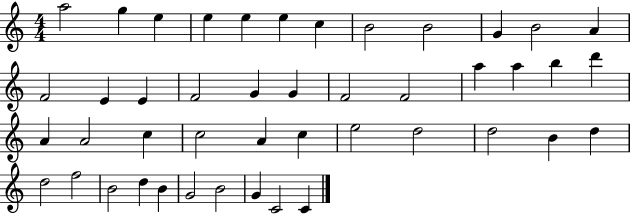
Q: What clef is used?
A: treble